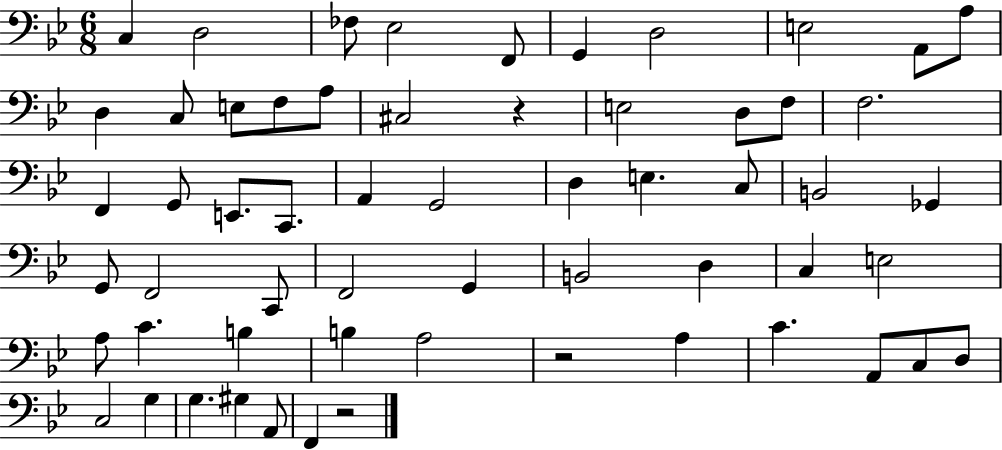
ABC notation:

X:1
T:
M:6/8
L:1/8
K:Bb clef=bass
C,2 D,4 | _F, E,4 =F,, | G,,2 D,4 | =E,4 A,, A, |
D,2 C, =E, F, A, | ^C,4 z2 | =E,4 D, F, | F,6 |
F,,2 G,, =E,,3/2 C,,3/2 | A,,2 G,,4 | D,2 =E,3 C, | =B,,4 _G,,2 |
G,, F,,4 C,, | F,,4 G,,2 | =B,,4 D,2 | C,2 =E,4 |
A, C3 =B,2 | =B,2 A,4 | z4 A,2 | C3 A,, C, D, |
C,4 G,2 | G,3 ^G,2 A,, | F,,2 z4 |]